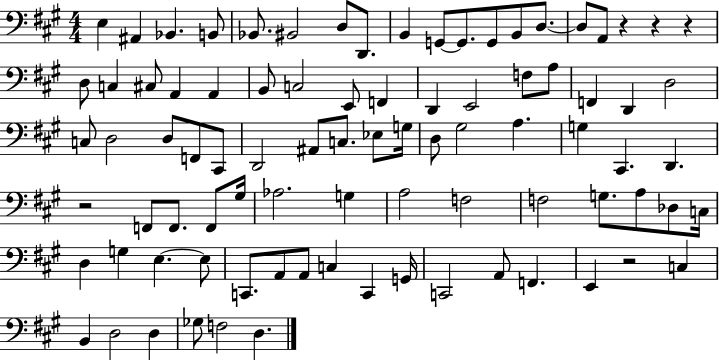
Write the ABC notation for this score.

X:1
T:
M:4/4
L:1/8
K:A clef=bass
E,2 ^A,,2 _B,,3 =B,, | _B,,3/2 ^B,,4 D, D,,3/2 | B,,2 =G,,- =G,,3/2 =G,, B,, D,3/2- | D, A,, z2 z2 z2 |
D, =C,2 ^C, A,,2 A,,2 | B,, =C,4 E,, =F,,2 | D,,2 E,,4 =F, A, | =F,,2 D,,2 D,4 |
=C, D,4 D, =F,, ^C,, | D,,4 ^A,, =C,3/2 _E, =G,/2 | D, G,4 A,3 | =G,2 C,,3 D,,3 |
z4 =F,, =F,,3/2 =F,, G,/2 | _A,6 =G,2 | A,4 =F,4 | =F,4 =G,3/2 A, _D, =C,/2 |
D,2 =G,2 E,3- E, | =C,,3/2 A,, A,, =C,2 =C,,2 =G,,/2 | =C,,4 A,, =F,,3 | E,,2 z4 =C,2 |
B,,2 D,4 D,2 | _G, =F,4 D,3 |]